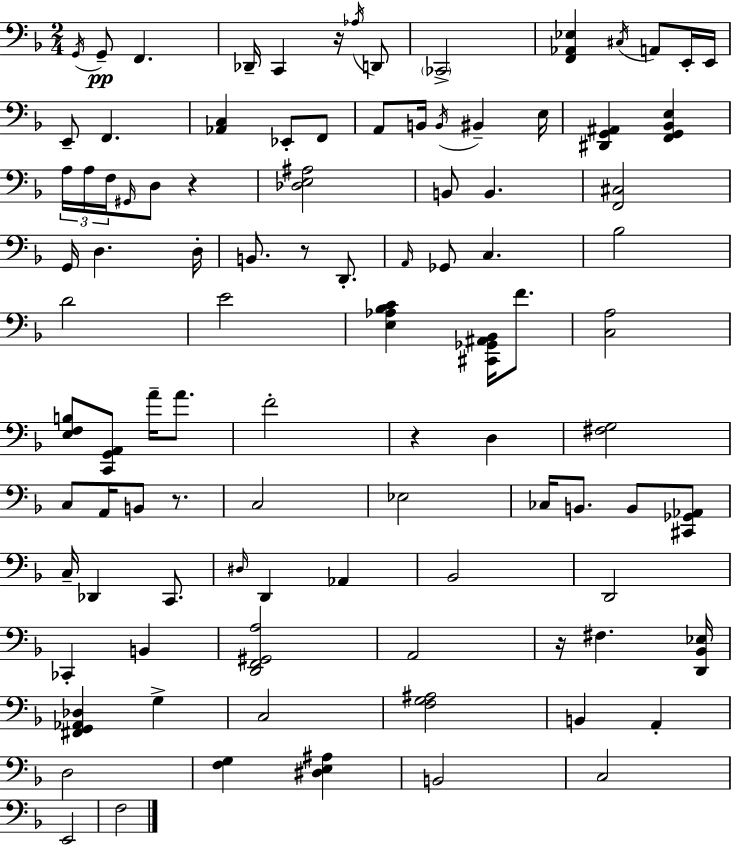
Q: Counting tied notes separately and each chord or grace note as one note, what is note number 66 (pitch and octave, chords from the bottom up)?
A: C3